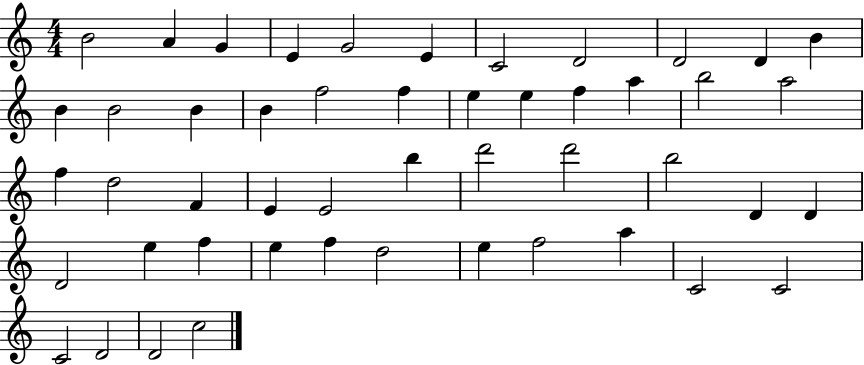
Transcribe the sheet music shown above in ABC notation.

X:1
T:
M:4/4
L:1/8
K:C
B4 A2 G2 | E2 G4 E2 | C4 D4 | D4 D2 B2 |
B2 B4 B2 | B2 f4 f2 | e2 e2 f2 a2 | b4 a4 |
f2 d4 F2 | E2 E4 b2 | d'4 d'4 | b4 D2 D2 |
D4 e2 f2 | e2 f2 d4 | e2 f4 a2 | C4 C4 |
C4 D4 | D4 c4 |]